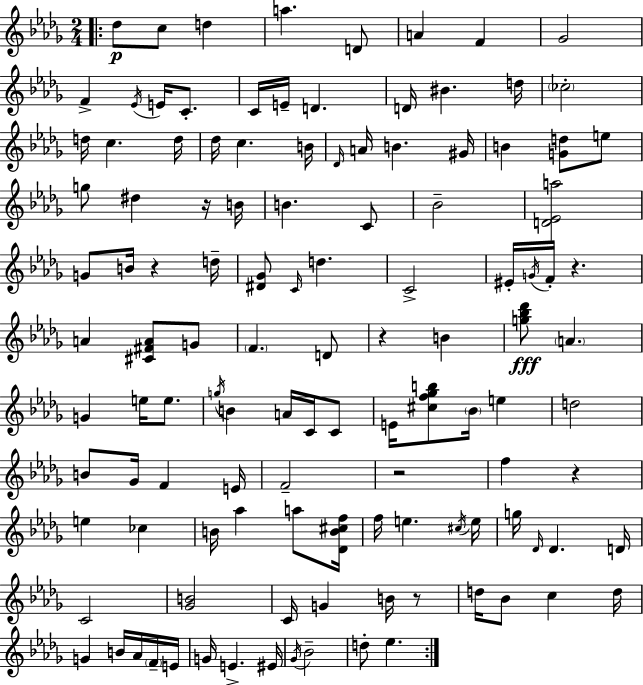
X:1
T:
M:2/4
L:1/8
K:Bbm
|: !p!d c =d2 | =a3 =D | =A2 F2 | G4 |
!accent!F2 {/E/2} =E/2 .C3/2 | C/2 !tenuto!=E/2 =D3 | =D/2 ^B3 =d/2 | ._c4 |
=d/2 c3 =d/2 | d/2 c3 =B/2 | {D/2} =A/2 =B3 ^G/2 | =B2 [=G=d] =e |
=g ^d2 z/2 =B/2 | =B3 C | !tenuto!B4 | [=DE=a]4 |
=G =B/2 z2 !tenuto!=d/2 | [^DG] {C/2} =d3 | !accent!C4 | .^E/2 {/=G/2} .F/2 z3 |
=A2 [^C^F=A] =G | F3 =D | z2 =B2 | !fff![=gbd'] =A3 |
=G2 =e/2 =e3/2 | {/=g/2} =B2 =A/2 C/2 C | =E/2 [^cfg=b] _B/2 =e2 | =d4 |
=B G/2 F2 =E/2 | !tenuto!F4 | z4 | f2 z2 |
=e2 _c2 | =B/2 a2 =a [D=B^cf]/2 | f/2 =e3 {/^c/2} =e/2 | =g/2 {D/2} D3 =D/2 |
C4 | [G=B]4 | C/2 =G2 =B/2 z | =d/2 B c2 =d/2 |
=G2 =B/2 A/2 !tenuto!F/2 =E/2 | =G/2 !accent!=E3 ^E/2 | {/G/2} !tenuto!B4 | .=d e3 :|